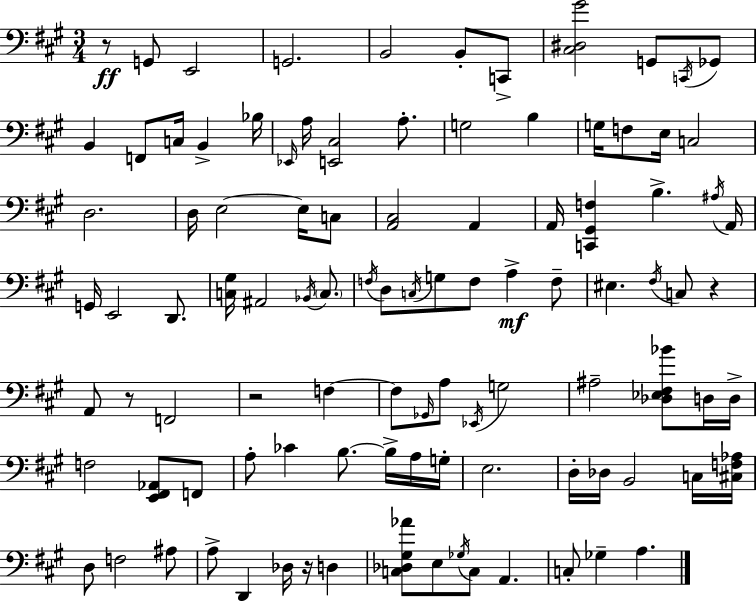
{
  \clef bass
  \numericTimeSignature
  \time 3/4
  \key a \major
  r8\ff g,8 e,2 | g,2. | b,2 b,8-. c,8-> | <cis dis gis'>2 g,8 \acciaccatura { c,16 } ges,8 | \break b,4 f,8 c16 b,4-> bes16 | \grace { ees,16 } a16 <e, cis>2 a8.-. | g2 b4 | g16 f8 e16 c2 | \break d2. | d16 e2~ e16 c8 | <a, cis>2 a,4 | a,16 <c, gis, f>4 b4.-> \acciaccatura { ais16 } a,16 | \break g,16 e,2 d,8. | <c gis>16 ais,2 \acciaccatura { bes,16 } \parenthesize c8. | \acciaccatura { f16 } d8 \acciaccatura { c16 } g8 f8 a4->\mf f8-- | eis4. \acciaccatura { fis16 } c8 r4 | \break a,8 r8 f,2 | r2 f4~ | f8 \grace { ges,16 } a8 \acciaccatura { ees,16 } g2 | ais2-- <des ees fis bes'>8 d16 d16-> | \break f2 <e, fis, aes,>8 f,8 | a8-. ces'4 b8.~ b16-> a16 g16-. | e2. | d16-. des16 b,2 c16 <cis f aes>16 | \break d8 f2 ais8 | a8-> d,4 des16 r16 d4 | <c des gis aes'>8 e8 \acciaccatura { ges16 } c8 a,4. | c8-. ges4-- a4. | \break \bar "|."
}